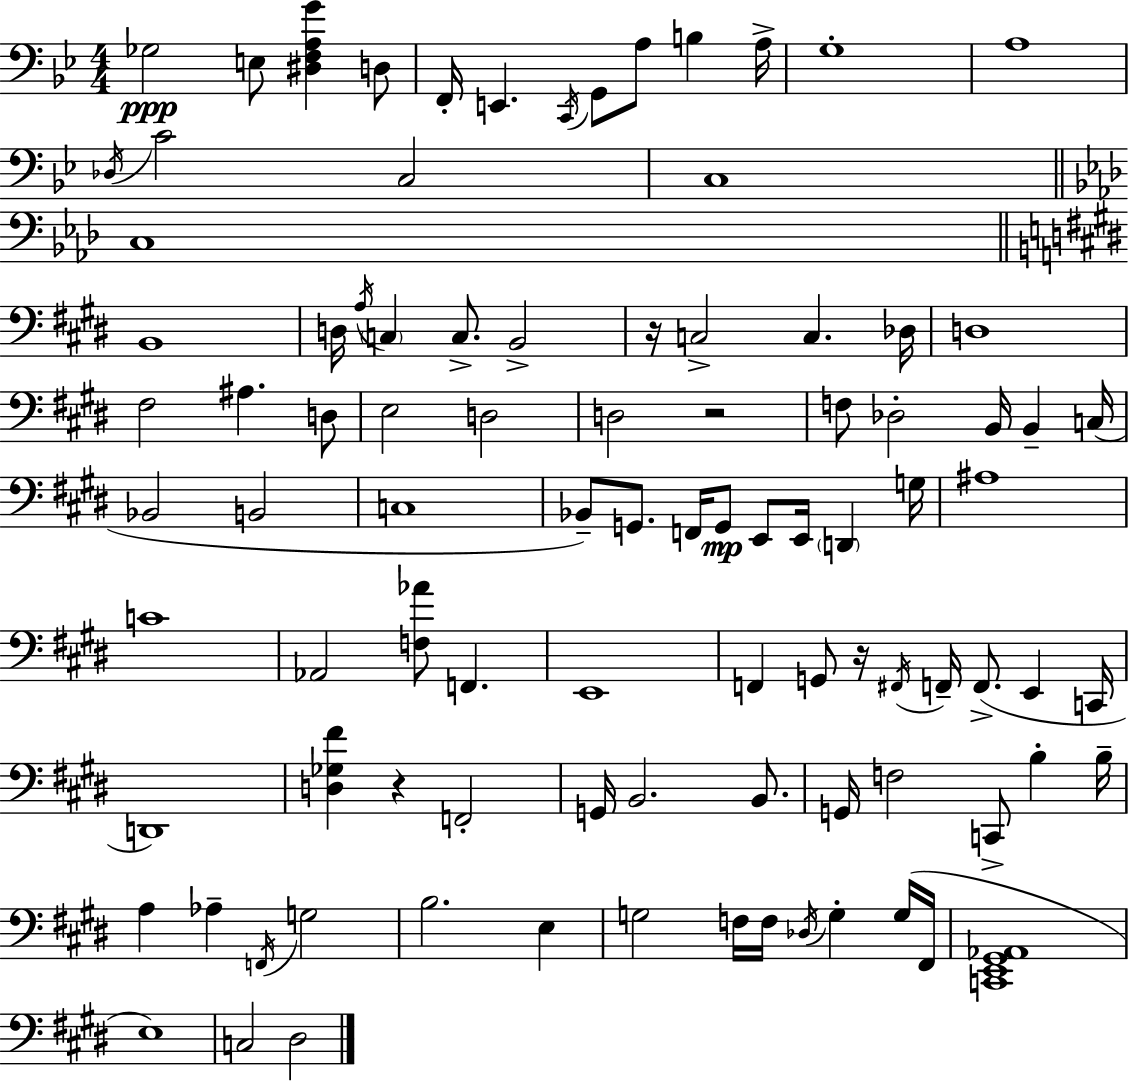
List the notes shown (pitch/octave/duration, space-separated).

Gb3/h E3/e [D#3,F3,A3,G4]/q D3/e F2/s E2/q. {C2/s} G2/e A3/e B3/q A3/s G3/w A3/w {Db3/s} C4/h C3/h C3/w C3/w B2/w D3/s {A3/s} C3/q C3/e. B2/h R/s C3/h C3/q. Db3/s D3/w F#3/h A#3/q. D3/e E3/h D3/h D3/h R/h F3/e Db3/h B2/s B2/q C3/s Bb2/h B2/h C3/w Bb2/e G2/e. F2/s G2/e E2/e E2/s D2/q G3/s A#3/w C4/w Ab2/h [F3,Ab4]/e F2/q. E2/w F2/q G2/e R/s {F#2/s} F2/s F2/e. E2/q C2/s D2/w [D3,Gb3,F#4]/q R/q F2/h G2/s B2/h. B2/e. G2/s F3/h C2/e B3/q B3/s A3/q Ab3/q {F2/s} G3/h B3/h. E3/q G3/h F3/s F3/s {Db3/s} G3/q G3/s F#2/s [C2,E2,G#2,Ab2]/w E3/w C3/h D#3/h